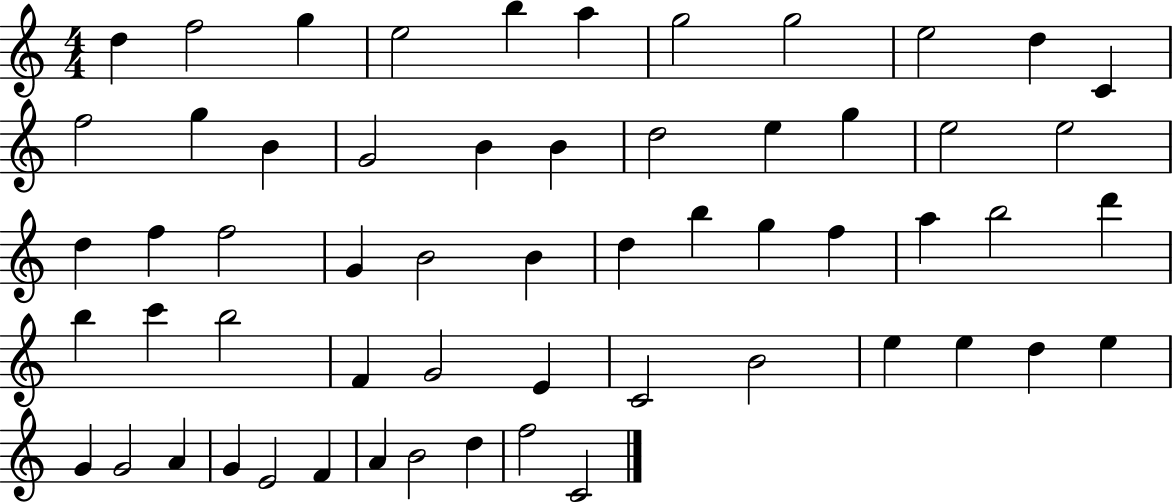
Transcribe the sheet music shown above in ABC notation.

X:1
T:
M:4/4
L:1/8
K:C
d2 f4 g2 | e4 b2 a2 | g4 g4 | e4 d2 C2 |
f4 g2 B2 | G4 B2 B2 | d4 e2 g2 | e4 e4 |
d2 f2 f4 | G2 B4 B2 | d2 b2 g2 f2 | a2 b4 d'2 |
b2 c'2 b4 | F2 G4 E2 | C4 B4 | e2 e2 d2 e2 |
G2 G4 A2 | G2 E4 F2 | A2 B4 d2 | f4 C4 |]